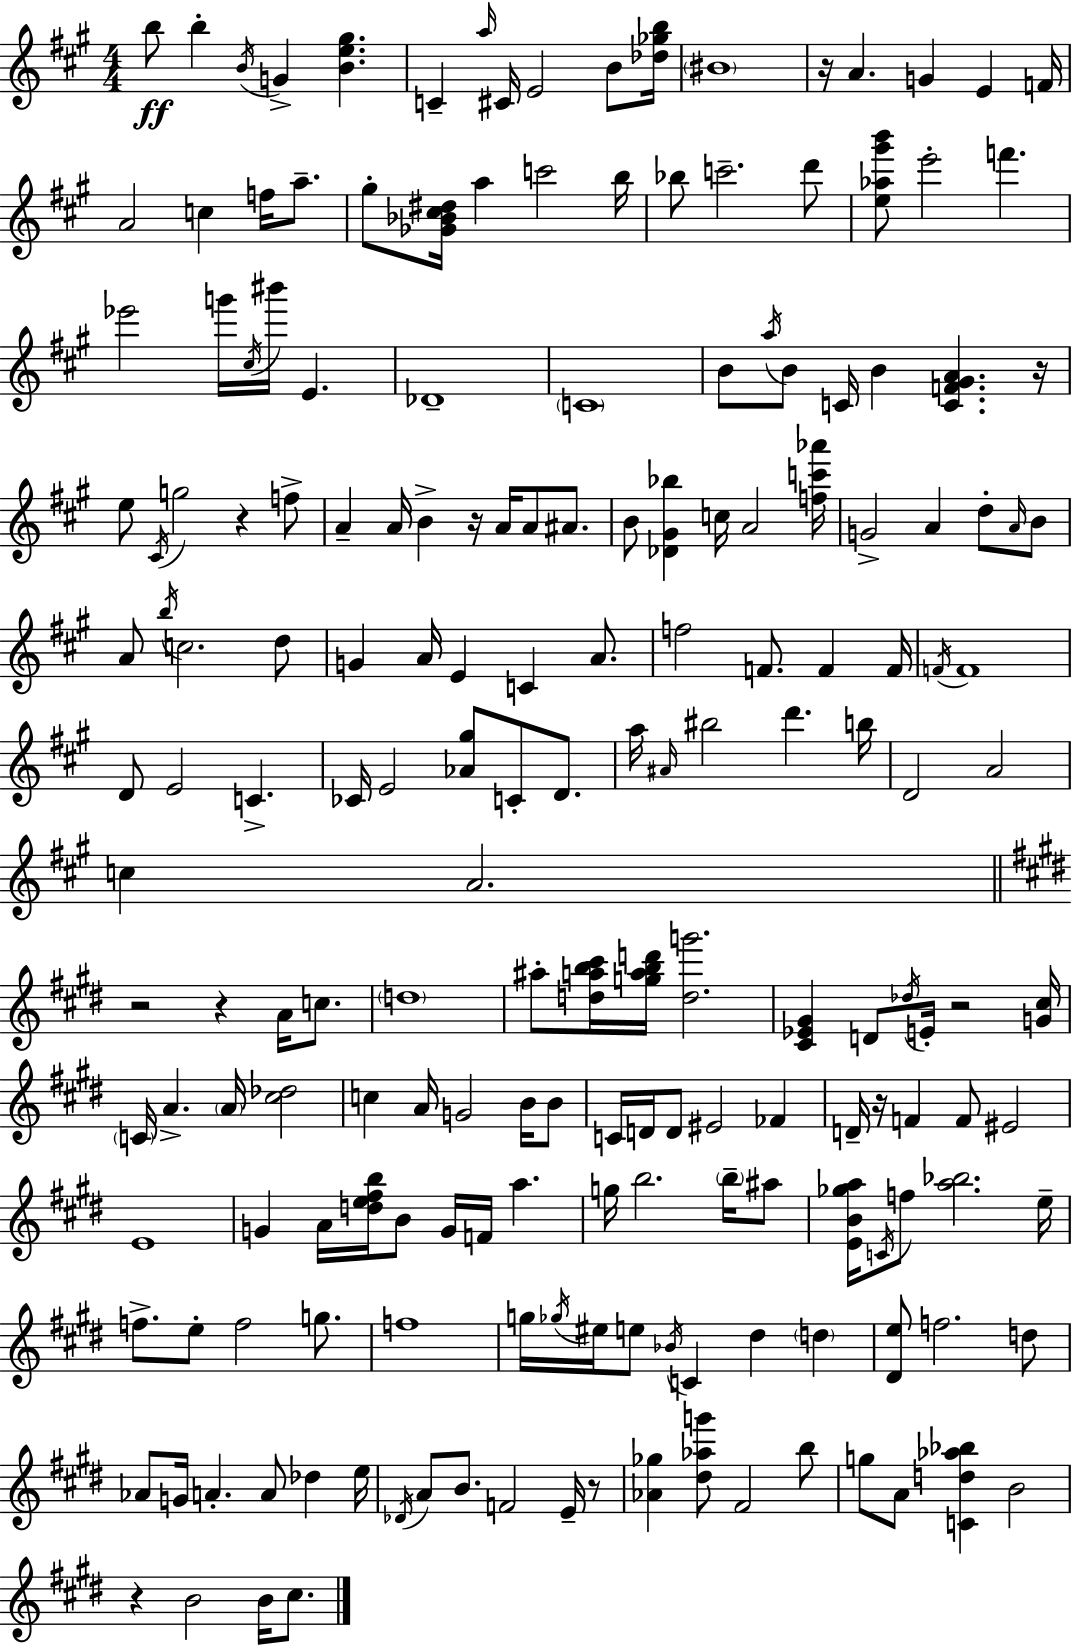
{
  \clef treble
  \numericTimeSignature
  \time 4/4
  \key a \major
  b''8\ff b''4-. \acciaccatura { b'16 } g'4-> <b' e'' gis''>4. | c'4-- \grace { a''16 } cis'16 e'2 b'8 <des'' ges'' b''>16 | \parenthesize bis'1 | r16 a'4. g'4 e'4 f'16 | \break a'2 c''4 f''16 a''8.-- | gis''8-. <ges' bes' cis'' dis''>16 a''4 c'''2 b''16 | bes''8 c'''2.-- d'''8 | <e'' aes'' gis''' b'''>8 e'''2-. f'''4. | \break ees'''2 g'''16 \acciaccatura { cis''16 } bis'''16 e'4. | des'1-- | \parenthesize c'1 | b'8 \acciaccatura { a''16 } b'8 c'16 b'4 <c' f' gis' a'>4. r16 | \break e''8 \acciaccatura { cis'16 } g''2 r4 f''8-> | a'4-- a'16 b'4-> r16 a'16 a'8 ais'8. | b'8 <des' gis' bes''>4 c''16 a'2 <f'' c''' aes'''>16 | g'2-> a'4 d''8-. \grace { a'16 } b'8 | \break a'8 \acciaccatura { b''16 } c''2. d''8 | g'4 a'16 e'4 c'4 a'8. | f''2 f'8. f'4 f'16 | \acciaccatura { f'16 } f'1 | \break d'8 e'2 c'4.-> | ces'16 e'2 <aes' gis''>8 c'8-. d'8. | a''16 \grace { ais'16 } bis''2 d'''4. b''16 | d'2 a'2 | \break c''4 a'2. | \bar "||" \break \key e \major r2 r4 a'16 c''8. | \parenthesize d''1 | ais''8-. <d'' a'' b'' cis'''>16 <g'' a'' b'' d'''>16 <d'' g'''>2. | <cis' ees' gis'>4 d'8 \acciaccatura { des''16 } e'16-. r2 <g' cis''>16 | \break \parenthesize c'16 a'4.-> \parenthesize a'16 <cis'' des''>2 | c''4 a'16 g'2 b'16 b'8 | c'16 d'16 d'8 eis'2 fes'4 | d'16-- r16 f'4 f'8 eis'2 | \break e'1 | g'4 a'16 <d'' e'' fis'' b''>16 b'8 g'16 f'16 a''4. | g''16 b''2. \parenthesize b''16-- ais''8 | <e' b' ges'' a''>16 \acciaccatura { c'16 } f''8 <a'' bes''>2. e''16-- | \break f''8.-> e''8-. f''2 g''8. | f''1 | g''16 \acciaccatura { ges''16 } eis''16 e''8 \acciaccatura { bes'16 } c'4 dis''4 \parenthesize d''4 | <dis' e''>8 f''2. d''8 | \break aes'8 g'16 a'4.-. a'8 des''4 e''16 | \acciaccatura { des'16 } a'8 b'8. f'2 e'16-- r8 | <aes' ges''>4 <dis'' aes'' g'''>8 fis'2 b''8 | g''8 a'8 <c' d'' aes'' bes''>4 b'2 | \break r4 b'2 b'16 cis''8. | \bar "|."
}